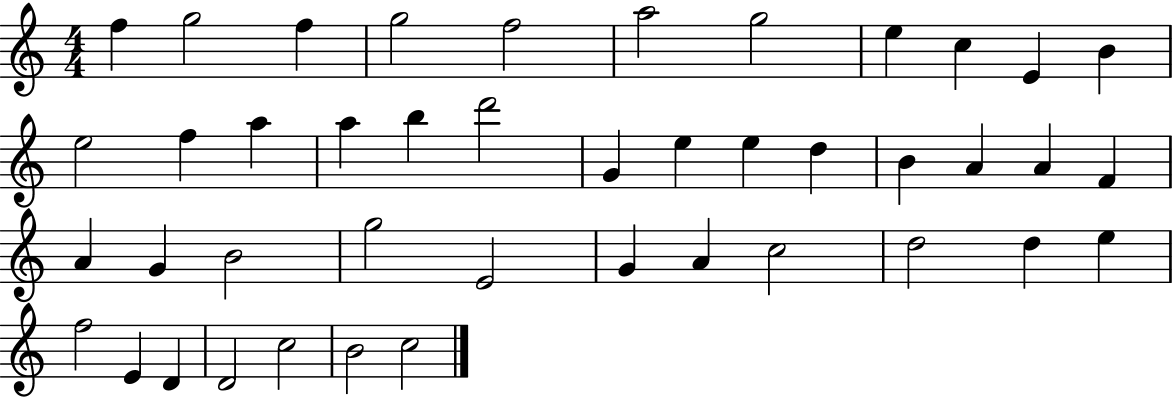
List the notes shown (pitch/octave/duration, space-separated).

F5/q G5/h F5/q G5/h F5/h A5/h G5/h E5/q C5/q E4/q B4/q E5/h F5/q A5/q A5/q B5/q D6/h G4/q E5/q E5/q D5/q B4/q A4/q A4/q F4/q A4/q G4/q B4/h G5/h E4/h G4/q A4/q C5/h D5/h D5/q E5/q F5/h E4/q D4/q D4/h C5/h B4/h C5/h